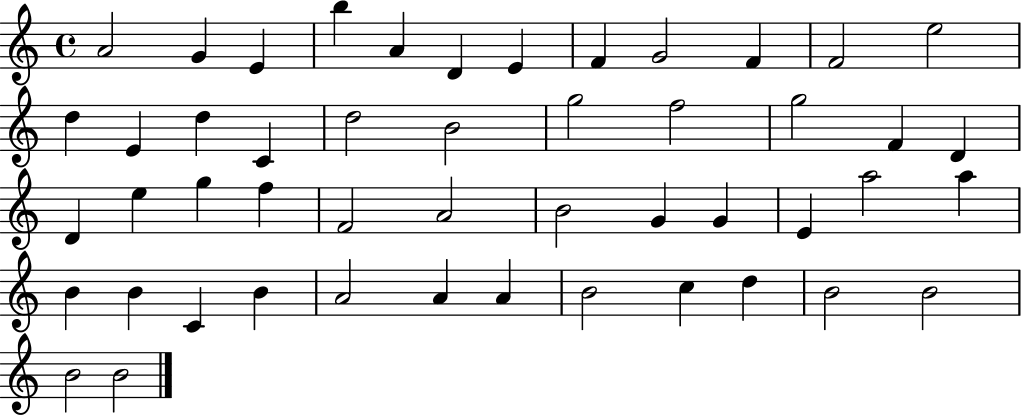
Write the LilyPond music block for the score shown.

{
  \clef treble
  \time 4/4
  \defaultTimeSignature
  \key c \major
  a'2 g'4 e'4 | b''4 a'4 d'4 e'4 | f'4 g'2 f'4 | f'2 e''2 | \break d''4 e'4 d''4 c'4 | d''2 b'2 | g''2 f''2 | g''2 f'4 d'4 | \break d'4 e''4 g''4 f''4 | f'2 a'2 | b'2 g'4 g'4 | e'4 a''2 a''4 | \break b'4 b'4 c'4 b'4 | a'2 a'4 a'4 | b'2 c''4 d''4 | b'2 b'2 | \break b'2 b'2 | \bar "|."
}